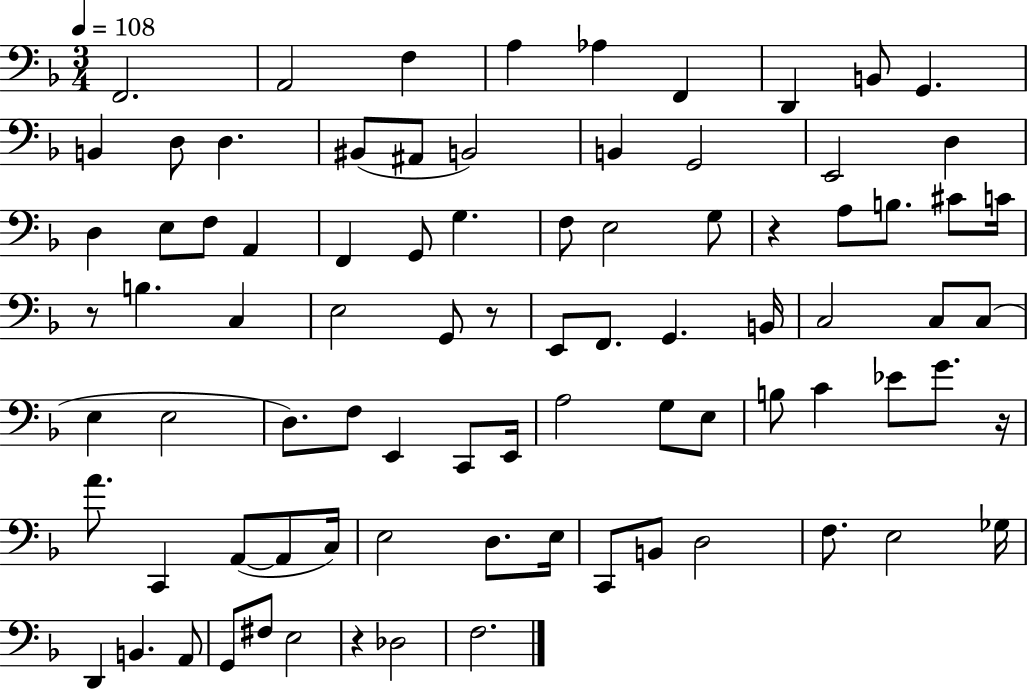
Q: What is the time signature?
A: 3/4